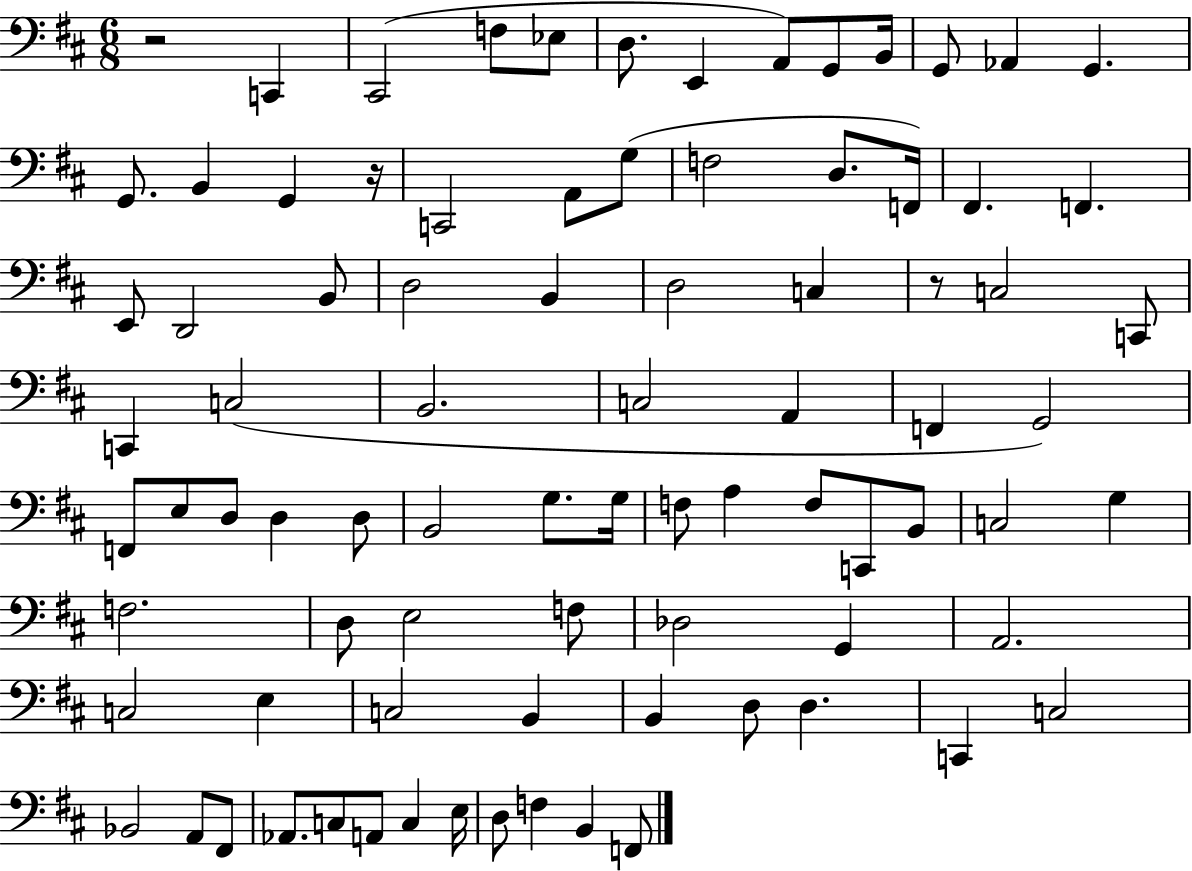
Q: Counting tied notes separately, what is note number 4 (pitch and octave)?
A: Eb3